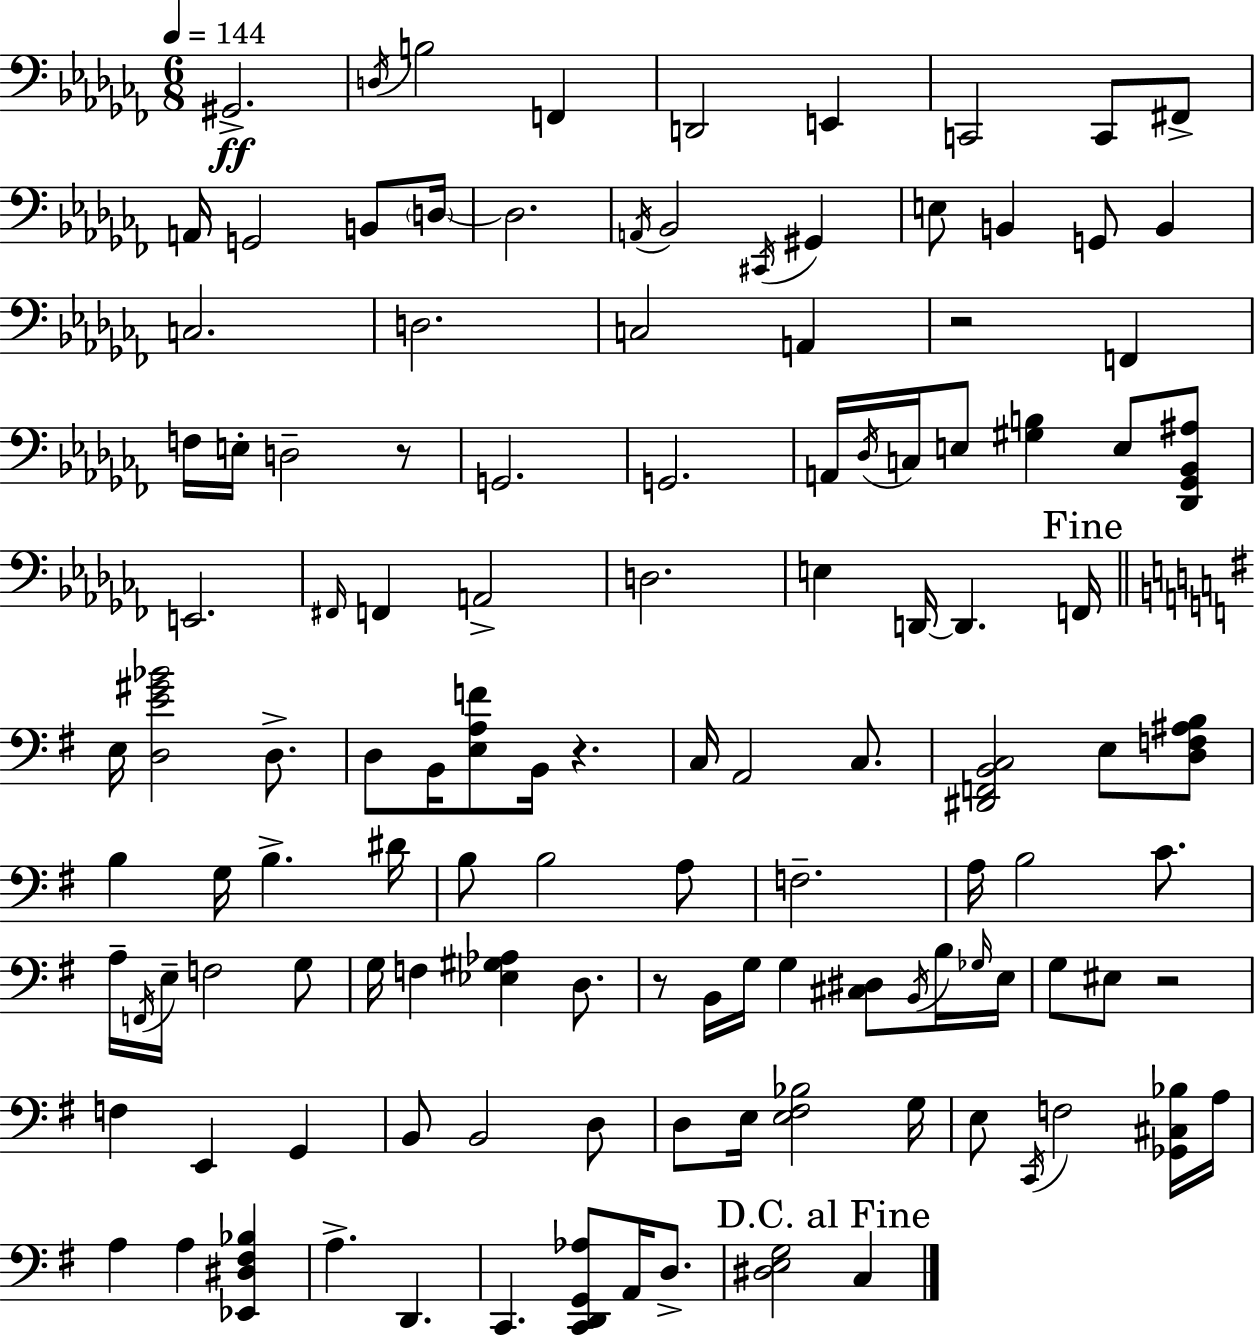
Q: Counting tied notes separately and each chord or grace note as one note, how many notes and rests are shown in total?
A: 122